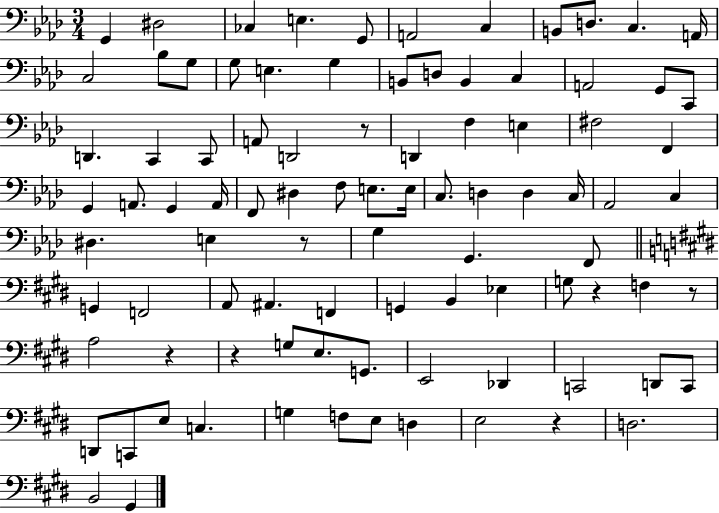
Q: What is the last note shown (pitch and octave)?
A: G#2